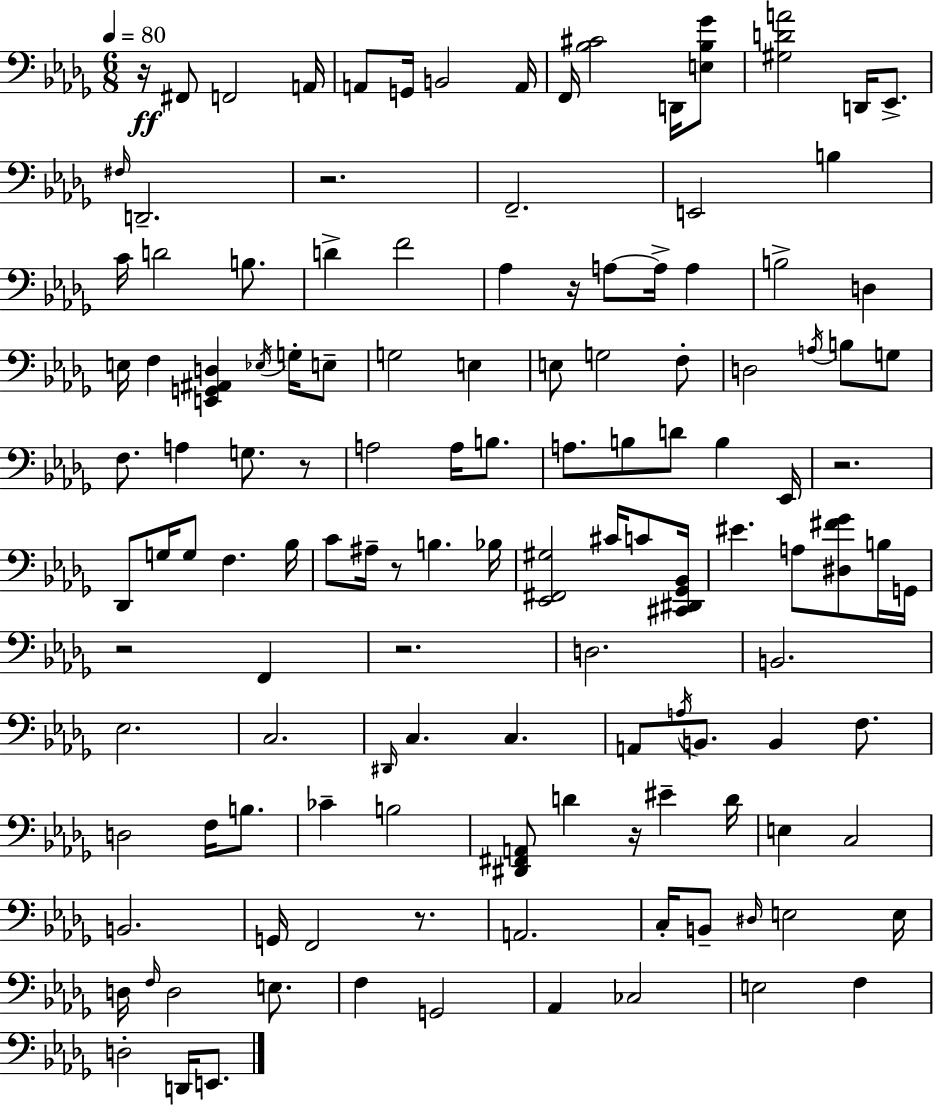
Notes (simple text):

R/s F#2/e F2/h A2/s A2/e G2/s B2/h A2/s F2/s [Bb3,C#4]/h D2/s [E3,Bb3,Gb4]/e [G#3,D4,A4]/h D2/s Eb2/e. {F#3/s} D2/h. R/h. F2/h. E2/h B3/q C4/s D4/h B3/e. D4/q F4/h Ab3/q R/s A3/e A3/s A3/q B3/h D3/q E3/s F3/q [E2,G2,A#2,D3]/q {Eb3/s} G3/s E3/e G3/h E3/q E3/e G3/h F3/e D3/h {A3/s} B3/e G3/e F3/e. A3/q G3/e. R/e A3/h A3/s B3/e. A3/e. B3/e D4/e B3/q Eb2/s R/h. Db2/e G3/s G3/e F3/q. Bb3/s C4/e A#3/s R/e B3/q. Bb3/s [Eb2,F#2,G#3]/h C#4/s C4/e [C#2,D#2,Gb2,Bb2]/s E#4/q. A3/e [D#3,F#4,Gb4]/e B3/s G2/s R/h F2/q R/h. D3/h. B2/h. Eb3/h. C3/h. {D#2/s} C3/q. C3/q. A2/e {A3/s} B2/e. B2/q F3/e. D3/h F3/s B3/e. Cb4/q B3/h [D#2,F#2,A2]/e D4/q R/s E#4/q D4/s E3/q C3/h B2/h. G2/s F2/h R/e. A2/h. C3/s B2/e {D#3/s} E3/h E3/s D3/s {F3/s} D3/h E3/e. F3/q G2/h Ab2/q Cb3/h E3/h F3/q D3/h D2/s E2/e.